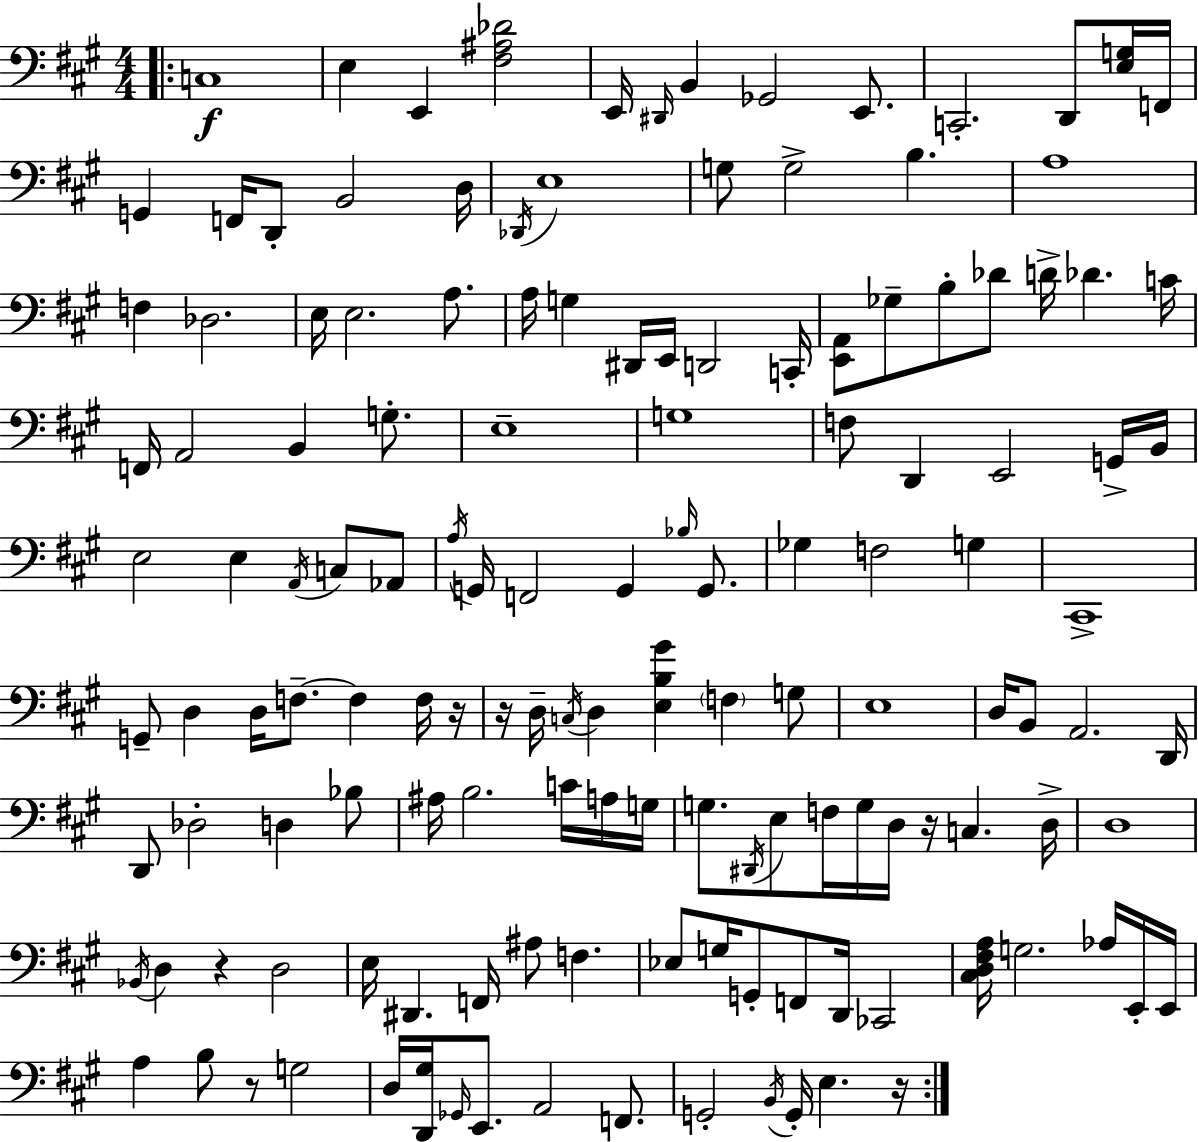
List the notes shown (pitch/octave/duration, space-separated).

C3/w E3/q E2/q [F#3,A#3,Db4]/h E2/s {D#2/s} B2/q Gb2/h E2/e. C2/h. D2/e [E3,G3]/s F2/s G2/q F2/s D2/e B2/h D3/s {Db2/s} E3/w G3/e G3/h B3/q. A3/w F3/q Db3/h. E3/s E3/h. A3/e. A3/s G3/q D#2/s E2/s D2/h C2/s [E2,A2]/e Gb3/e B3/e Db4/e D4/s Db4/q. C4/s F2/s A2/h B2/q G3/e. E3/w G3/w F3/e D2/q E2/h G2/s B2/s E3/h E3/q {A2/s} C3/e Ab2/e {A3/s} G2/s F2/h G2/q {Bb3/s} G2/e. Gb3/q F3/h G3/q C#2/w G2/e D3/q D3/s F3/e. F3/q F3/s R/s R/s D3/s {C3/s} D3/q [E3,B3,G#4]/q F3/q G3/e E3/w D3/s B2/e A2/h. D2/s D2/e Db3/h D3/q Bb3/e A#3/s B3/h. C4/s A3/s G3/s G3/e. {D#2/s} E3/e F3/s G3/s D3/s R/s C3/q. D3/s D3/w {Bb2/s} D3/q R/q D3/h E3/s D#2/q. F2/s A#3/e F3/q. Eb3/e G3/s G2/e F2/e D2/s Cb2/h [C#3,D3,F#3,A3]/s G3/h. Ab3/s E2/s E2/s A3/q B3/e R/e G3/h D3/s [D2,G#3]/s {Gb2/s} E2/e. A2/h F2/e. G2/h {B2/s} G2/s E3/q. R/s